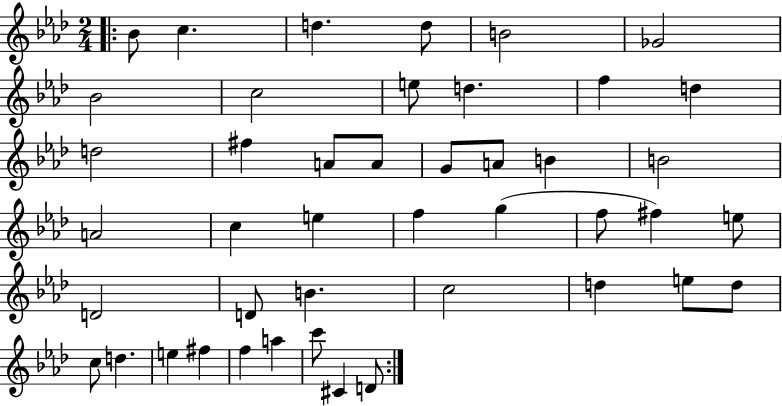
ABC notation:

X:1
T:
M:2/4
L:1/8
K:Ab
|: B c3 | =d3 =d | =B4 | _G4 |
B4 | c4 | =e =d3 | f2 =d2 |
=d4 | ^f2 =A =A | G =A =B2 | =B4 |
=A4 | c2 =e2 | f2 (g2 | f ^f2) =e |
=D4 | =D =B3 | c4 | =d2 =e =d |
c =d3 | =e2 ^f2 | f2 =a2 | c' ^C2 =D :|